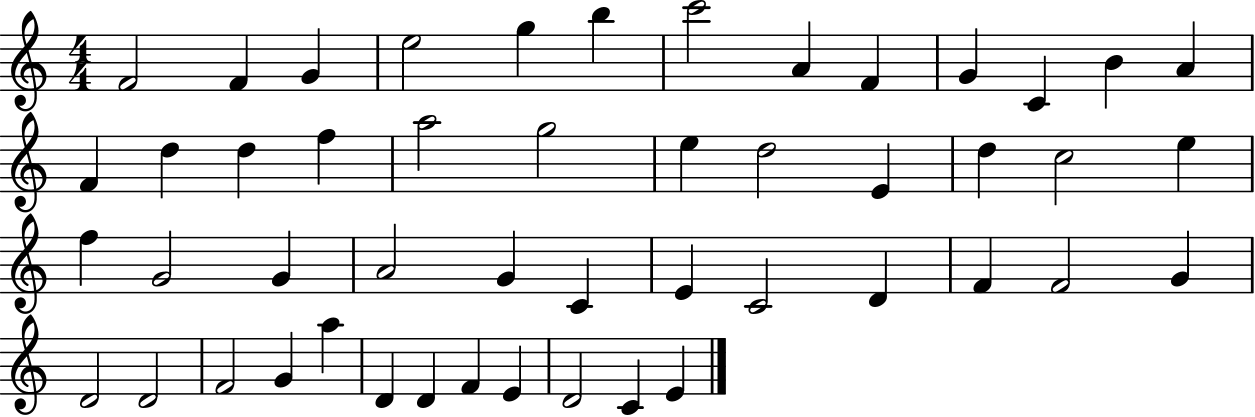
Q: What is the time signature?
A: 4/4